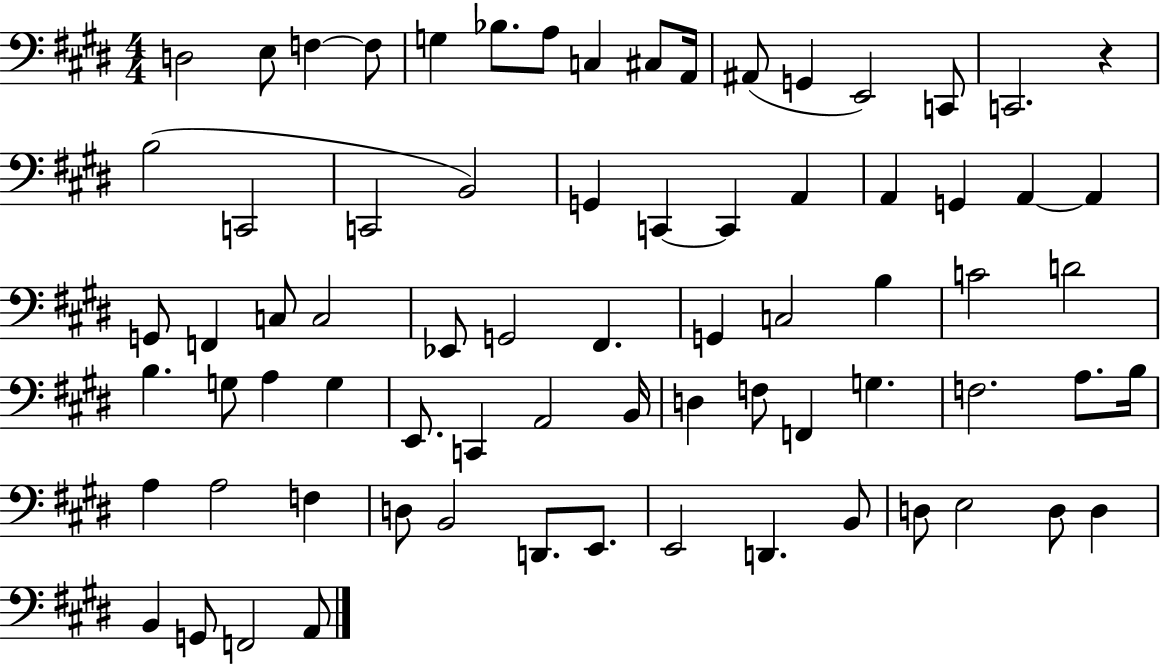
{
  \clef bass
  \numericTimeSignature
  \time 4/4
  \key e \major
  d2 e8 f4~ f8 | g4 bes8. a8 c4 cis8 a,16 | ais,8( g,4 e,2) c,8 | c,2. r4 | \break b2( c,2 | c,2 b,2) | g,4 c,4~ c,4 a,4 | a,4 g,4 a,4~ a,4 | \break g,8 f,4 c8 c2 | ees,8 g,2 fis,4. | g,4 c2 b4 | c'2 d'2 | \break b4. g8 a4 g4 | e,8. c,4 a,2 b,16 | d4 f8 f,4 g4. | f2. a8. b16 | \break a4 a2 f4 | d8 b,2 d,8. e,8. | e,2 d,4. b,8 | d8 e2 d8 d4 | \break b,4 g,8 f,2 a,8 | \bar "|."
}